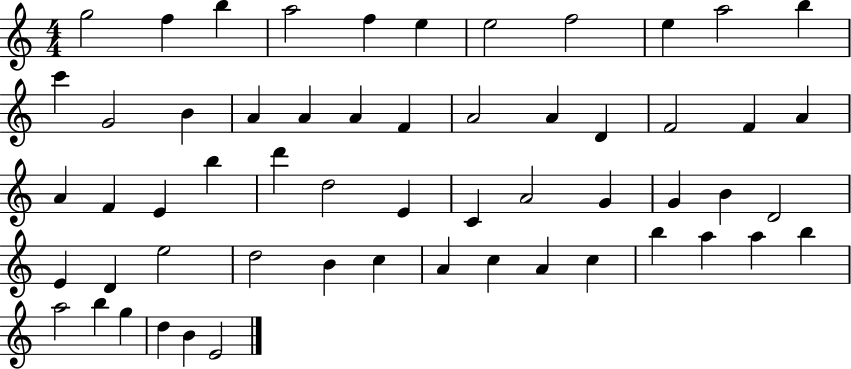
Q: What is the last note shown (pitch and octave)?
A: E4